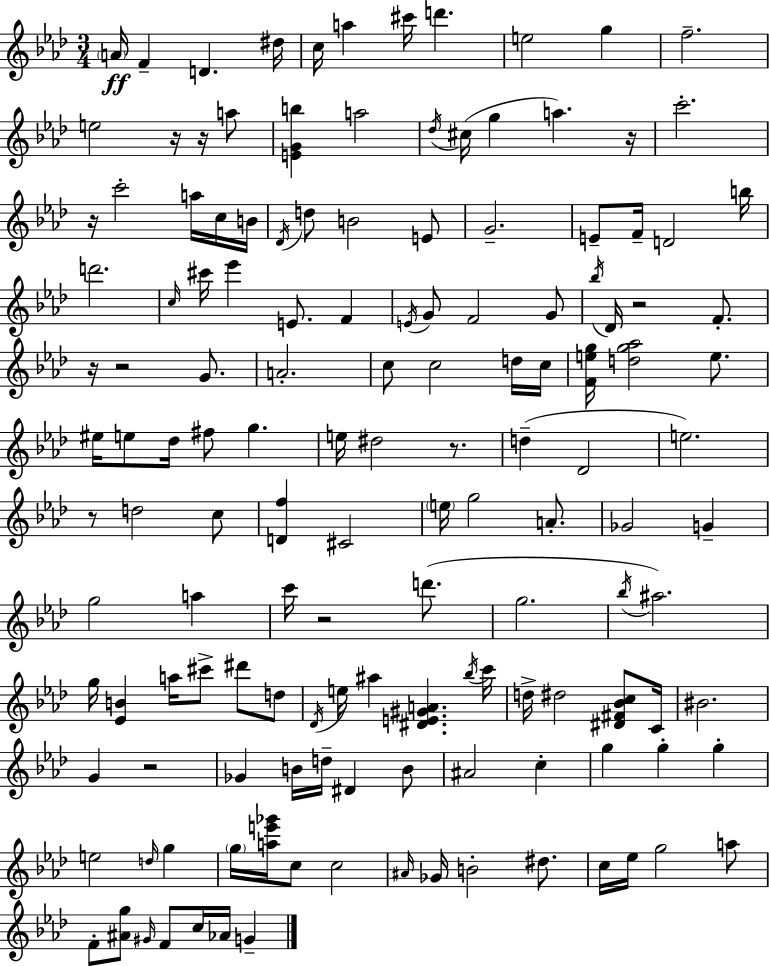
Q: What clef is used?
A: treble